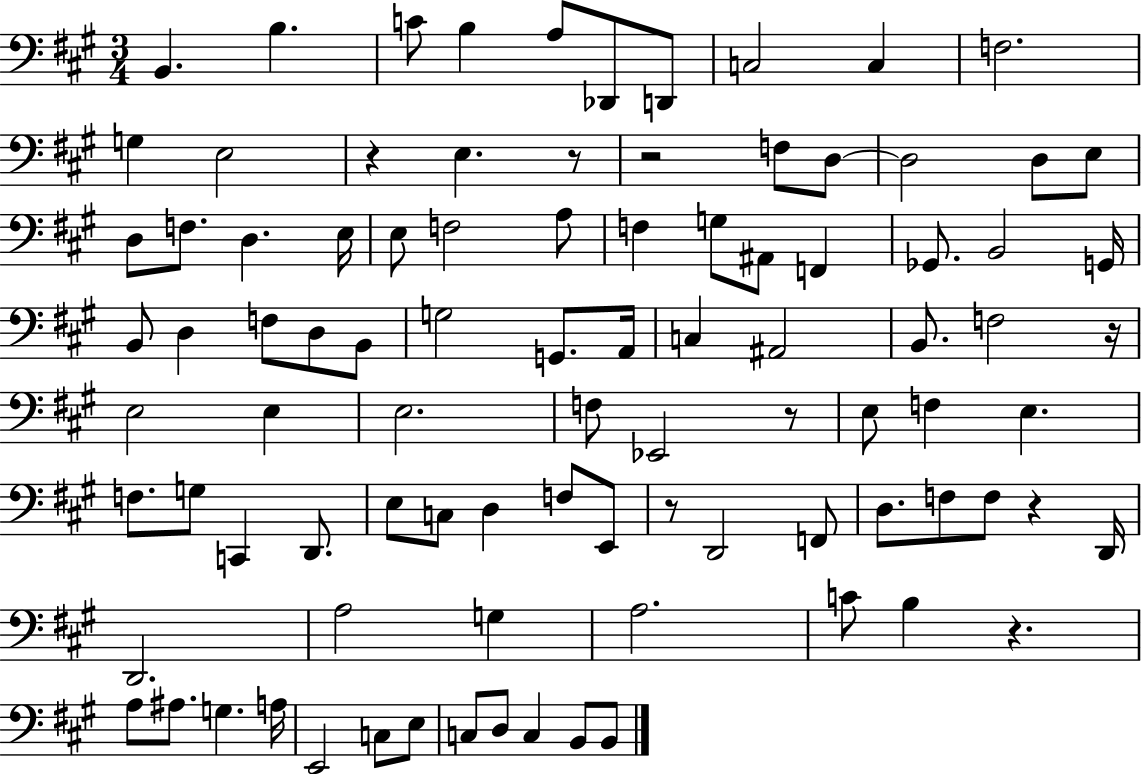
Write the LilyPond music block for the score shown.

{
  \clef bass
  \numericTimeSignature
  \time 3/4
  \key a \major
  b,4. b4. | c'8 b4 a8 des,8 d,8 | c2 c4 | f2. | \break g4 e2 | r4 e4. r8 | r2 f8 d8~ | d2 d8 e8 | \break d8 f8. d4. e16 | e8 f2 a8 | f4 g8 ais,8 f,4 | ges,8. b,2 g,16 | \break b,8 d4 f8 d8 b,8 | g2 g,8. a,16 | c4 ais,2 | b,8. f2 r16 | \break e2 e4 | e2. | f8 ees,2 r8 | e8 f4 e4. | \break f8. g8 c,4 d,8. | e8 c8 d4 f8 e,8 | r8 d,2 f,8 | d8. f8 f8 r4 d,16 | \break d,2. | a2 g4 | a2. | c'8 b4 r4. | \break a8 ais8. g4. a16 | e,2 c8 e8 | c8 d8 c4 b,8 b,8 | \bar "|."
}